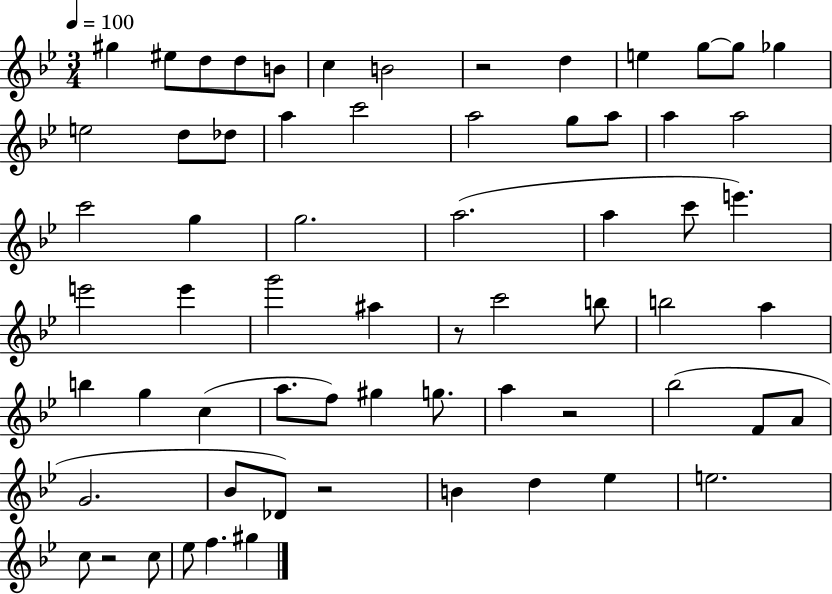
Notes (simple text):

G#5/q E#5/e D5/e D5/e B4/e C5/q B4/h R/h D5/q E5/q G5/e G5/e Gb5/q E5/h D5/e Db5/e A5/q C6/h A5/h G5/e A5/e A5/q A5/h C6/h G5/q G5/h. A5/h. A5/q C6/e E6/q. E6/h E6/q G6/h A#5/q R/e C6/h B5/e B5/h A5/q B5/q G5/q C5/q A5/e. F5/e G#5/q G5/e. A5/q R/h Bb5/h F4/e A4/e G4/h. Bb4/e Db4/e R/h B4/q D5/q Eb5/q E5/h. C5/e R/h C5/e Eb5/e F5/q. G#5/q